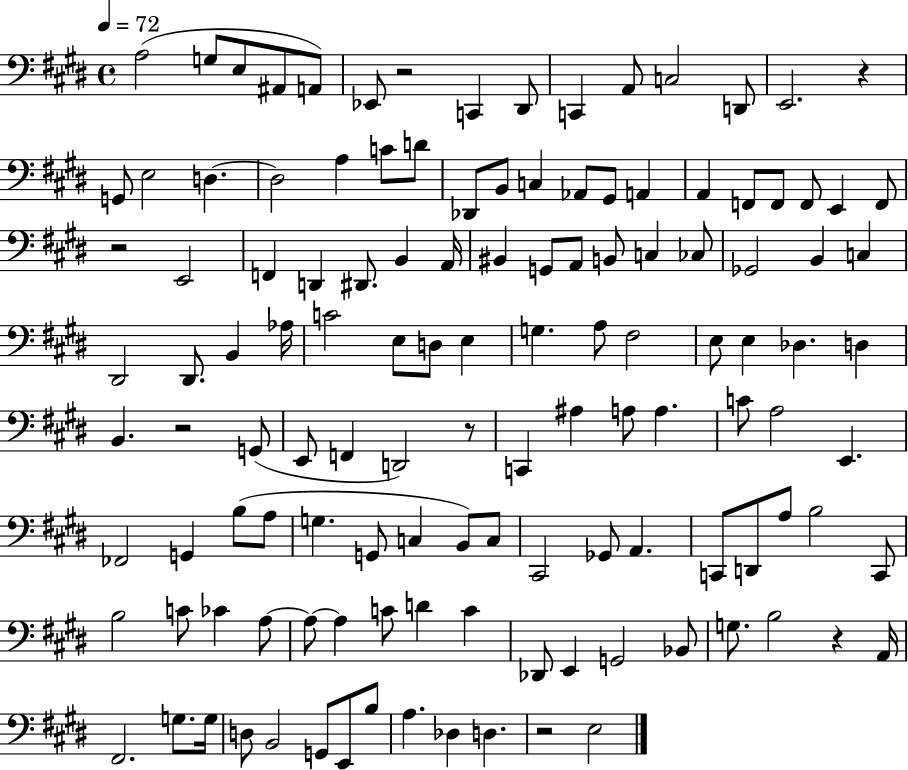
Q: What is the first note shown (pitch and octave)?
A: A3